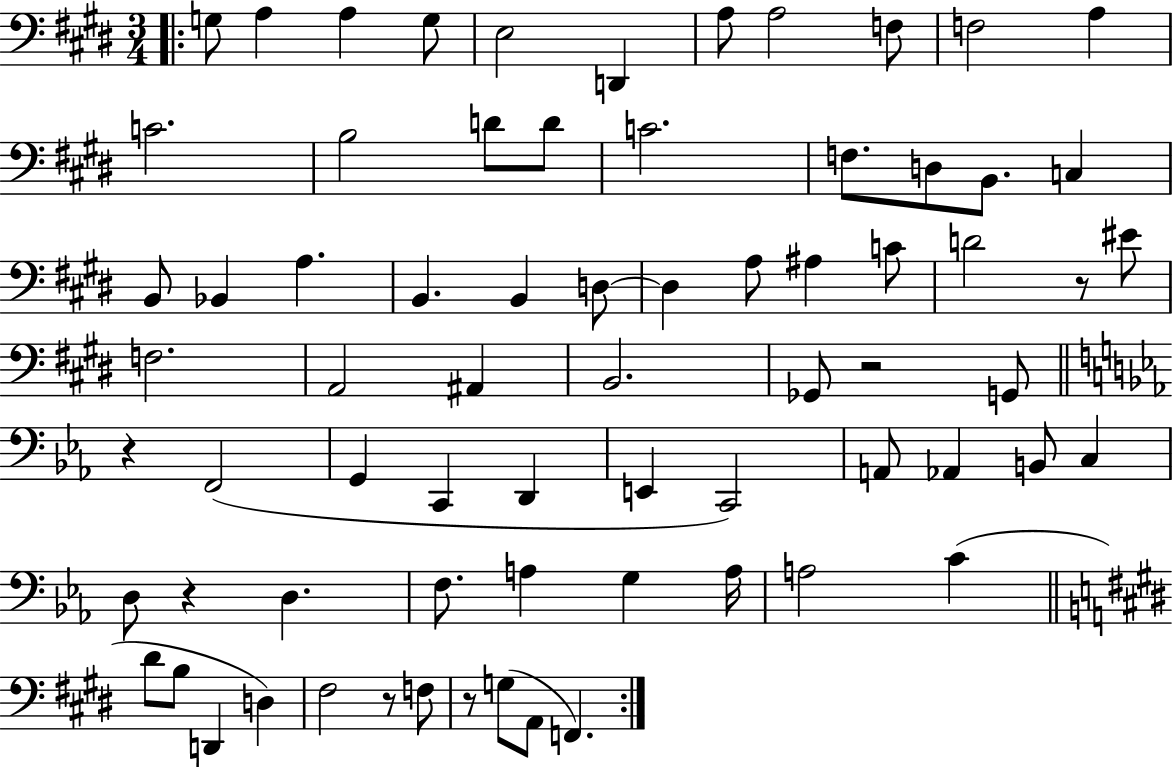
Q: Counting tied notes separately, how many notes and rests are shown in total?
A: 71